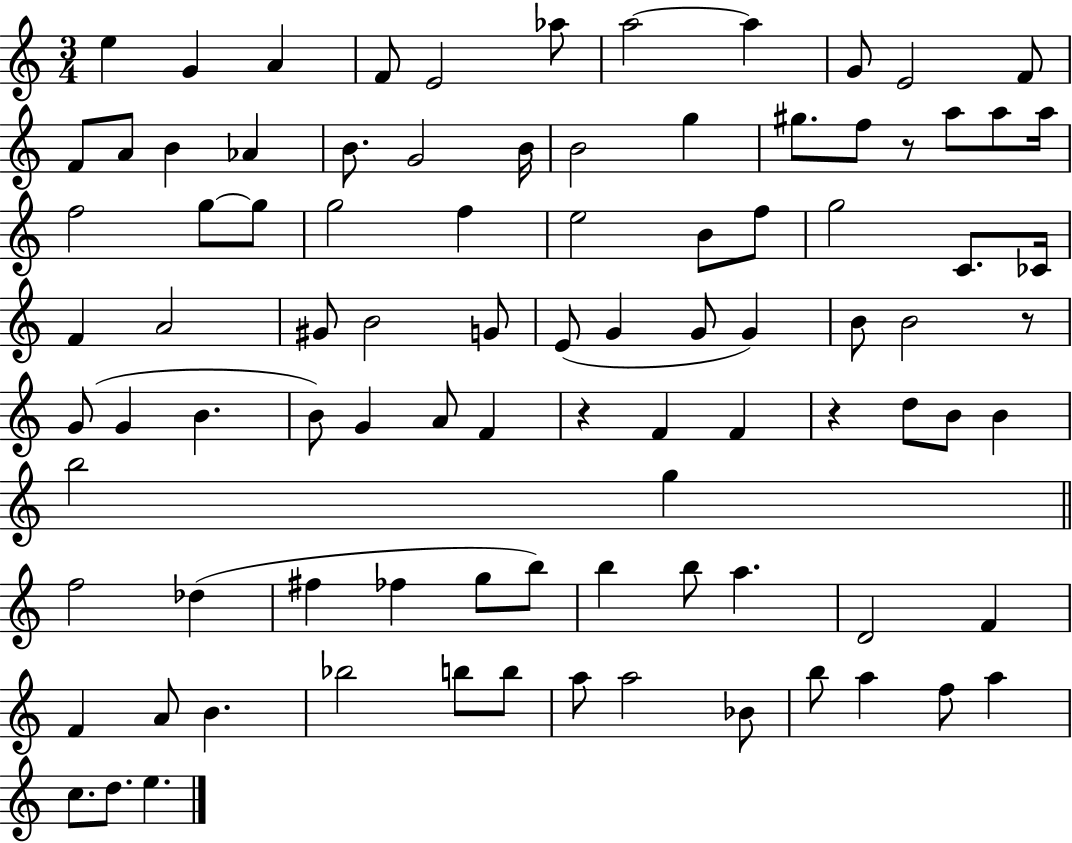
X:1
T:
M:3/4
L:1/8
K:C
e2 G2 A2 | F E4 _a | a4- a2 | G E4 F |
F A B2 _A2 | B3/2 G4 B/2 | B4 g2 | ^g3/2 f z a a a/2 |
f4 g- g | g4 f2 | e4 B f | g4 C3/2 _C/2 |
F2 A4 | ^G B4 =G | (E G2 G G2) | B B4 z |
(G G2 B3 | B) G2 A F2 | z2 F2 F2 | z2 d B B2 |
b4 g2 ||
K:Am
f4 (_d2 | ^f2 _f2 g b) | b2 b a3 | D4 F2 |
F2 A B3 | _b4 =b =b | a a4 _B | b a2 f a2 |
c3/2 d3/2 e3 |]